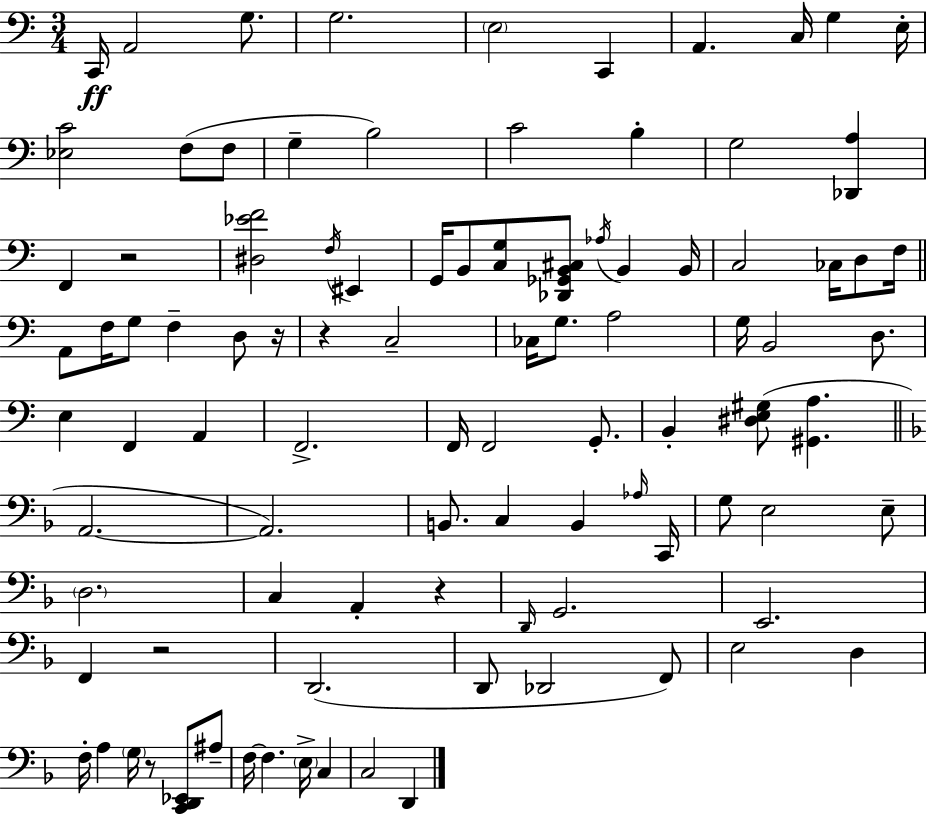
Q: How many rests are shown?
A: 6